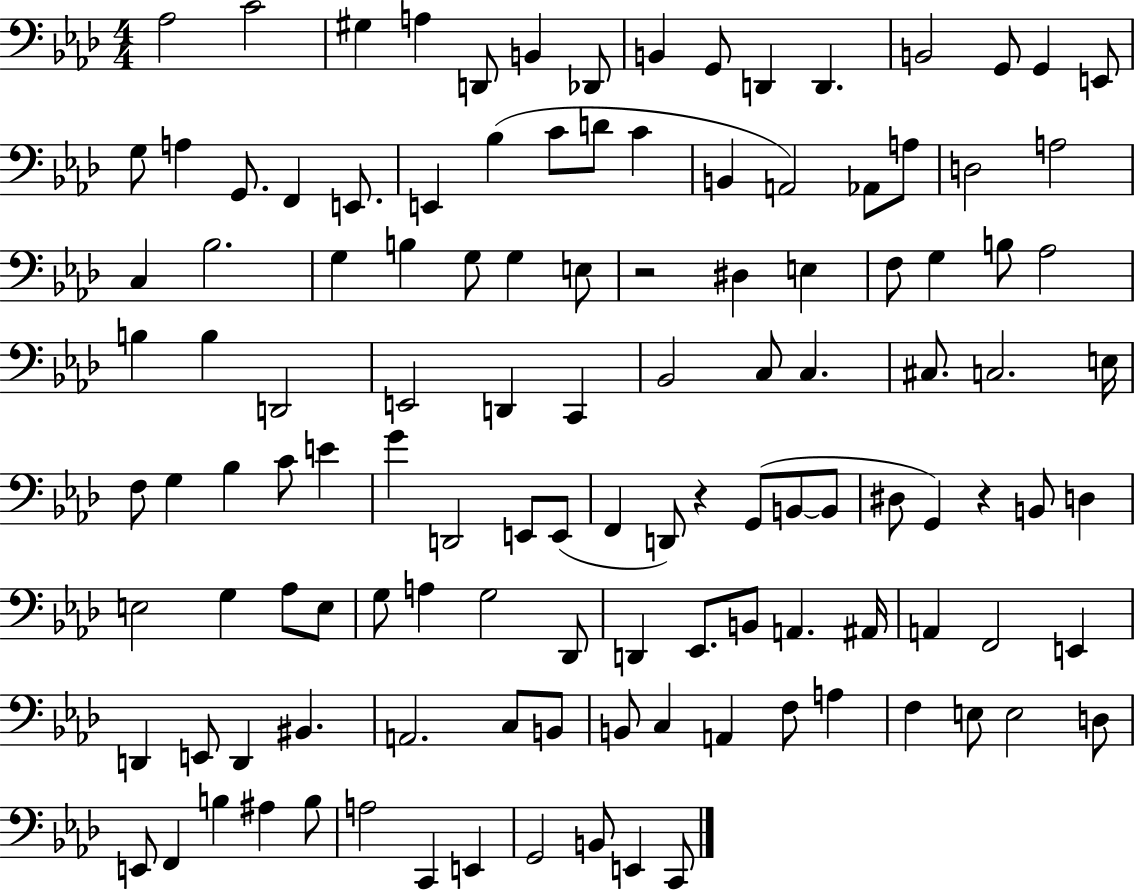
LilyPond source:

{
  \clef bass
  \numericTimeSignature
  \time 4/4
  \key aes \major
  aes2 c'2 | gis4 a4 d,8 b,4 des,8 | b,4 g,8 d,4 d,4. | b,2 g,8 g,4 e,8 | \break g8 a4 g,8. f,4 e,8. | e,4 bes4( c'8 d'8 c'4 | b,4 a,2) aes,8 a8 | d2 a2 | \break c4 bes2. | g4 b4 g8 g4 e8 | r2 dis4 e4 | f8 g4 b8 aes2 | \break b4 b4 d,2 | e,2 d,4 c,4 | bes,2 c8 c4. | cis8. c2. e16 | \break f8 g4 bes4 c'8 e'4 | g'4 d,2 e,8 e,8( | f,4 d,8) r4 g,8( b,8~ b,8 | dis8 g,4) r4 b,8 d4 | \break e2 g4 aes8 e8 | g8 a4 g2 des,8 | d,4 ees,8. b,8 a,4. ais,16 | a,4 f,2 e,4 | \break d,4 e,8 d,4 bis,4. | a,2. c8 b,8 | b,8 c4 a,4 f8 a4 | f4 e8 e2 d8 | \break e,8 f,4 b4 ais4 b8 | a2 c,4 e,4 | g,2 b,8 e,4 c,8 | \bar "|."
}